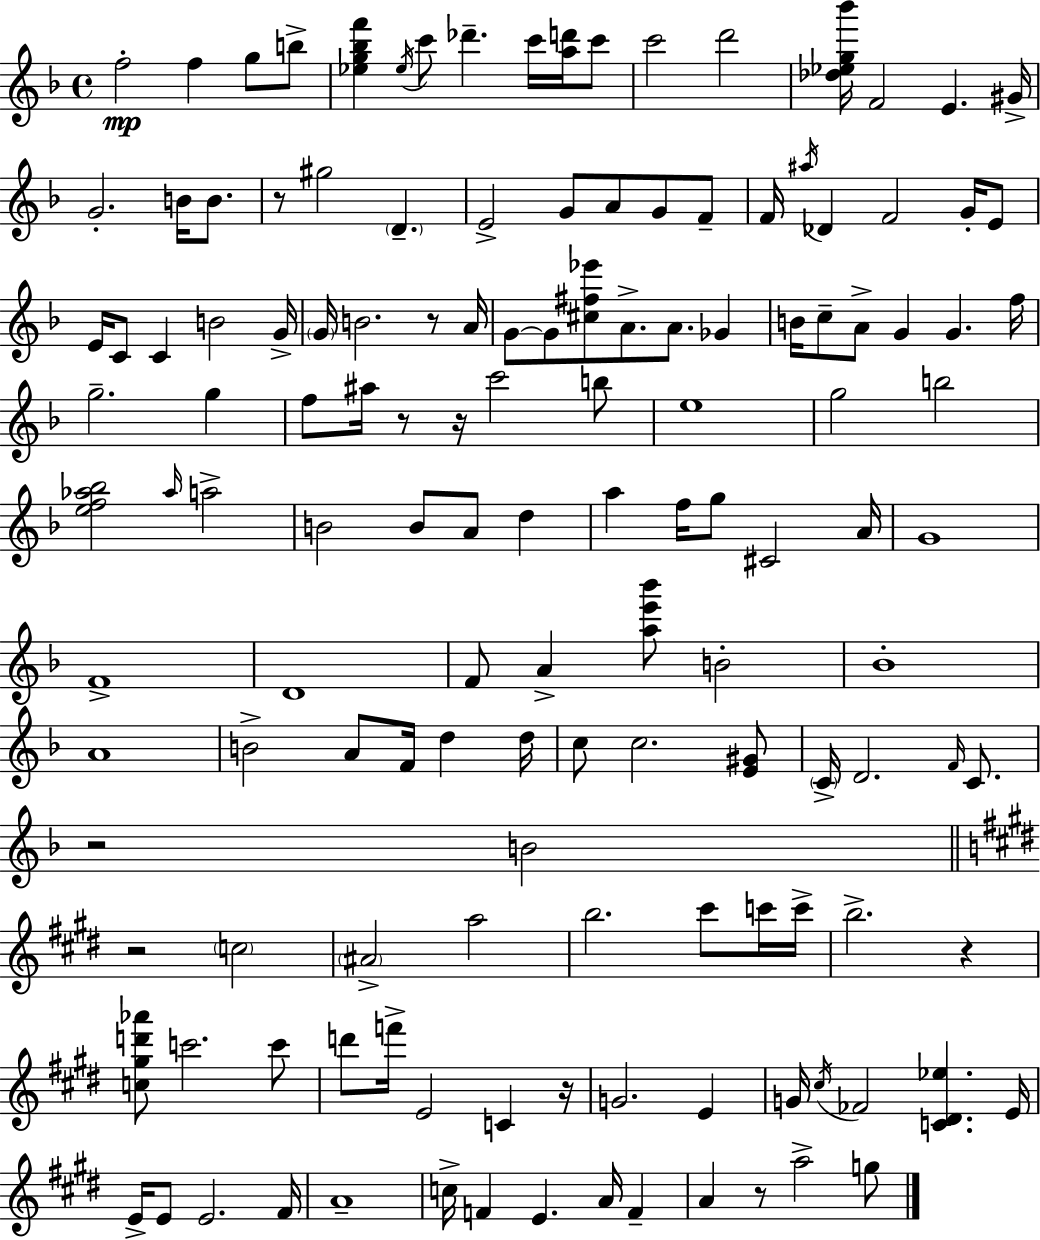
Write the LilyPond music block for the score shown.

{
  \clef treble
  \time 4/4
  \defaultTimeSignature
  \key d \minor
  f''2-.\mp f''4 g''8 b''8-> | <ees'' g'' bes'' f'''>4 \acciaccatura { ees''16 } c'''8 des'''4.-- c'''16 <a'' d'''>16 c'''8 | c'''2 d'''2 | <des'' ees'' g'' bes'''>16 f'2 e'4. gis'16-> | \break g'2.-. b'16 b'8. | r8 gis''2 \parenthesize d'4.-- | e'2-> g'8 a'8 g'8 f'8-- | f'16 \acciaccatura { ais''16 } des'4 f'2 g'16-. e'8 | \break e'16 c'8 c'4 b'2 g'16-> | \parenthesize g'16 b'2. r8 a'16 | g'8~ g'8 <cis'' fis'' ees'''>8 a'8.-> a'8. ges'4 | b'16 c''8-- a'8-> g'4 g'4. f''16 | \break g''2.-- g''4 | f''8 ais''16 r8 r16 c'''2 b''8 | e''1 | g''2 b''2 | \break <e'' f'' aes'' bes''>2 \grace { aes''16 } a''2-> | b'2 b'8 a'8 d''4 | a''4 f''16 g''8 cis'2 a'16 | g'1 | \break f'1-> | d'1 | f'8 a'4-> <a'' e''' bes'''>8 b'2-. | bes'1-. | \break a'1 | b'2-> a'8 f'16 d''4 d''16 | c''8 c''2. <e' gis'>8 | \parenthesize c'16-> d'2. \grace { f'16 } c'8. | \break r2 b'2 | \bar "||" \break \key e \major r2 \parenthesize c''2 | \parenthesize ais'2-> a''2 | b''2. cis'''8 c'''16 c'''16-> | b''2.-> r4 | \break <c'' gis'' d''' aes'''>8 c'''2. c'''8 | d'''8 f'''16-> e'2 c'4 r16 | g'2. e'4 | g'16 \acciaccatura { cis''16 } fes'2 <c' dis' ees''>4. e'16 | \break e'16-> e'8 e'2. fis'16 | a'1-- | c''16-> f'4 e'4. a'16 f'4-- | a'4 r8 a''2-> g''8 | \break \bar "|."
}